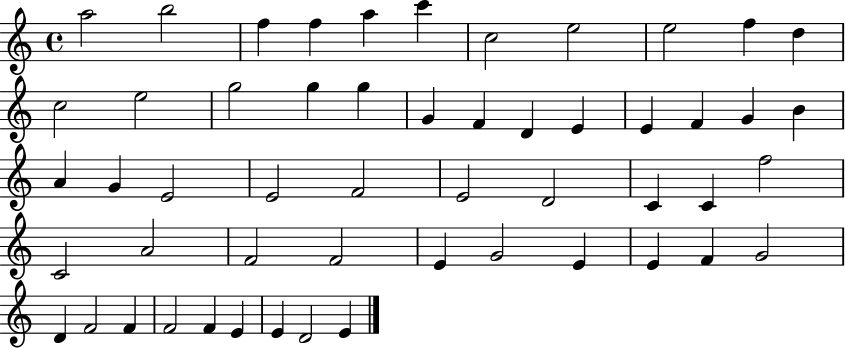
X:1
T:
M:C
L:1/8
K:C
a4 b4 | f2 f2 a2 c'2 | c4 e4 | e4 f2 d2 |
c4 e4 | g4 g2 g2 | G2 F2 D2 E2 | E2 F2 G2 B2 |
A2 G2 E4 | E4 F4 | E4 D4 | C2 C2 f4 |
C4 A4 | F4 F4 | E2 G4 E2 | E2 F2 G4 |
D2 F4 F2 | F4 F2 E2 | E2 D4 E2 |]